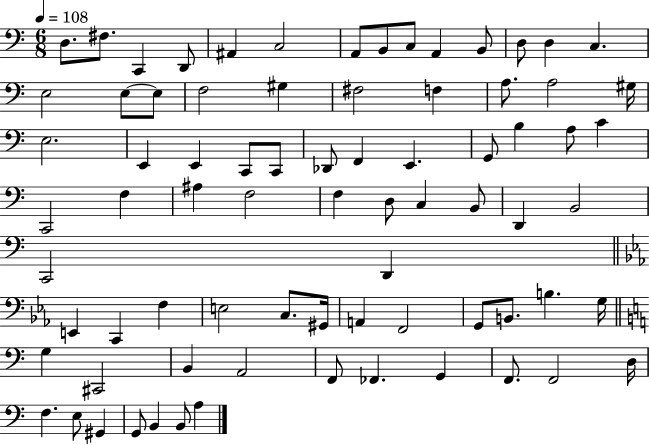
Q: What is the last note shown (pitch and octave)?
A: A3